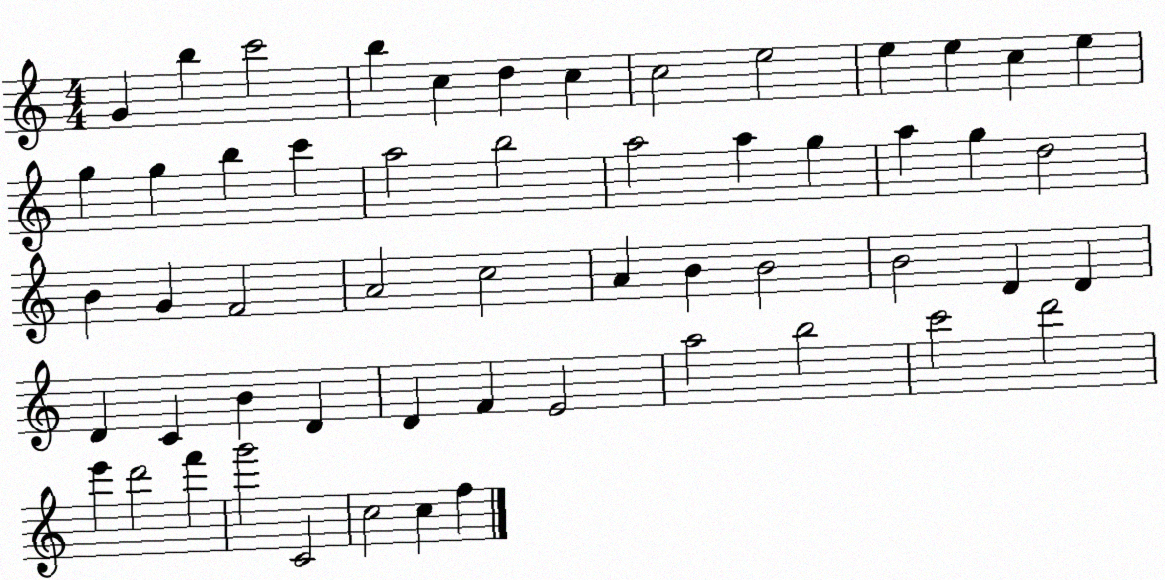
X:1
T:
M:4/4
L:1/8
K:C
G2 b2 c'4 | b2 c2 d2 c2 | c4 e4 | e2 e2 c2 e2 |
g2 g2 b2 c'2 | a4 b4 | a4 a2 g2 | a2 g2 d4 |
B2 G2 F4 | A4 c4 | A2 B2 B4 | B4 D2 D2 |
D2 C2 B2 D2 | D2 F2 E4 | a4 b4 | c'4 d'4 |
e'2 d'4 f'2 | g'4 C4 | c4 c2 f2 |]